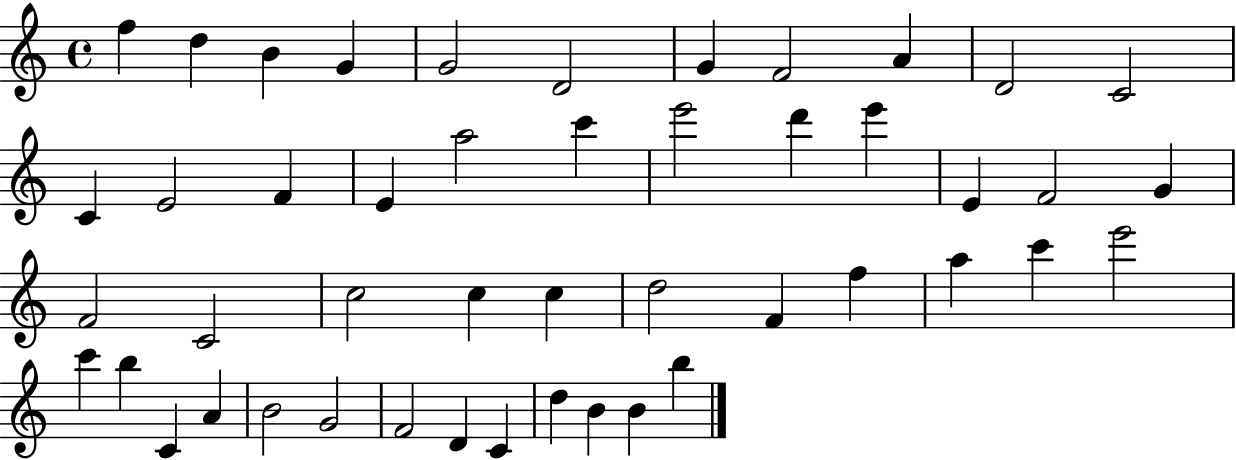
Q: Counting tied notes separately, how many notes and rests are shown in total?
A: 47